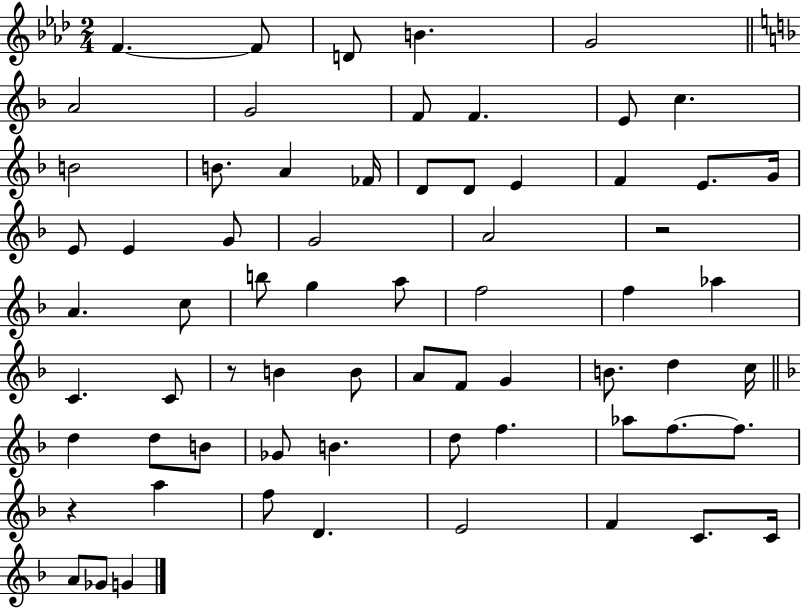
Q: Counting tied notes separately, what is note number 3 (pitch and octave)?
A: D4